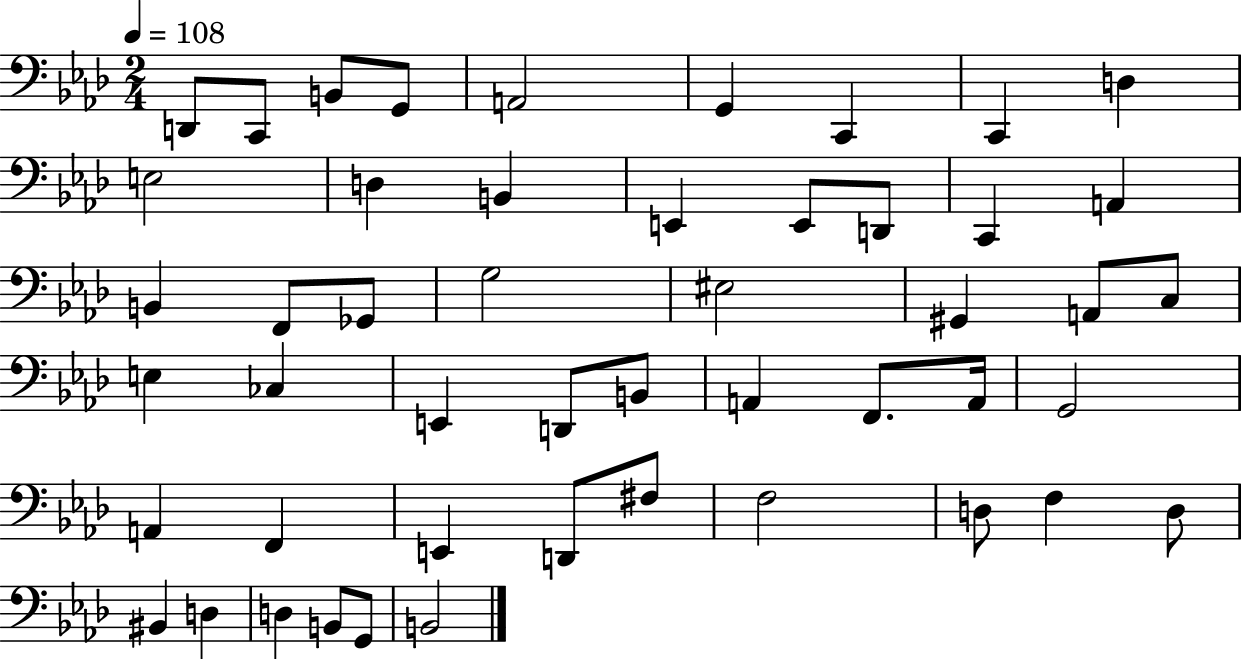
{
  \clef bass
  \numericTimeSignature
  \time 2/4
  \key aes \major
  \tempo 4 = 108
  d,8 c,8 b,8 g,8 | a,2 | g,4 c,4 | c,4 d4 | \break e2 | d4 b,4 | e,4 e,8 d,8 | c,4 a,4 | \break b,4 f,8 ges,8 | g2 | eis2 | gis,4 a,8 c8 | \break e4 ces4 | e,4 d,8 b,8 | a,4 f,8. a,16 | g,2 | \break a,4 f,4 | e,4 d,8 fis8 | f2 | d8 f4 d8 | \break bis,4 d4 | d4 b,8 g,8 | b,2 | \bar "|."
}